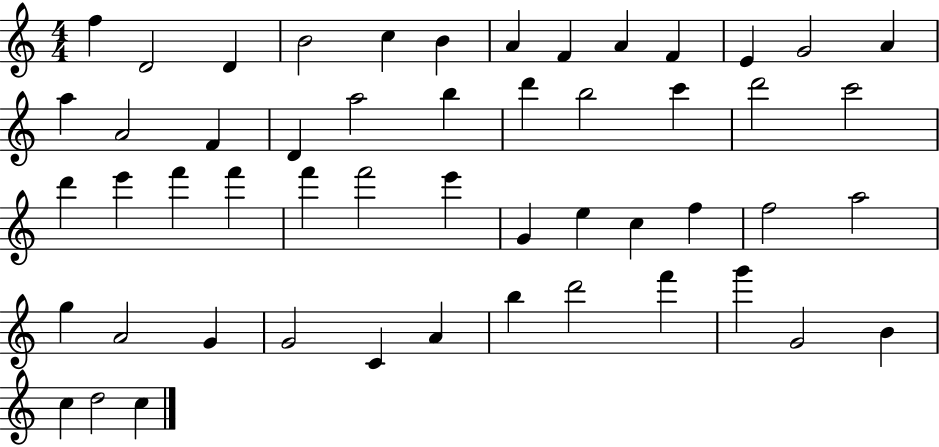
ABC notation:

X:1
T:
M:4/4
L:1/8
K:C
f2 D4 D2 | B4 c2 B2 | A2 F2 A2 F2 | E2 G4 A2 |
a2 A4 F2 | D2 a4 b2 | d'2 b4 c'2 | d'4 c'4 |
d'2 e'2 f'2 f'2 | f'2 f'4 e'2 | G2 e2 c2 f2 | f4 a4 |
g2 A4 G2 | G4 C2 A2 | b2 d'4 f'2 | g'2 G4 B2 |
c2 d4 c2 |]